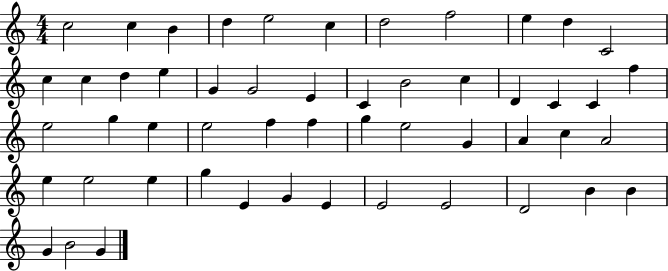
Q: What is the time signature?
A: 4/4